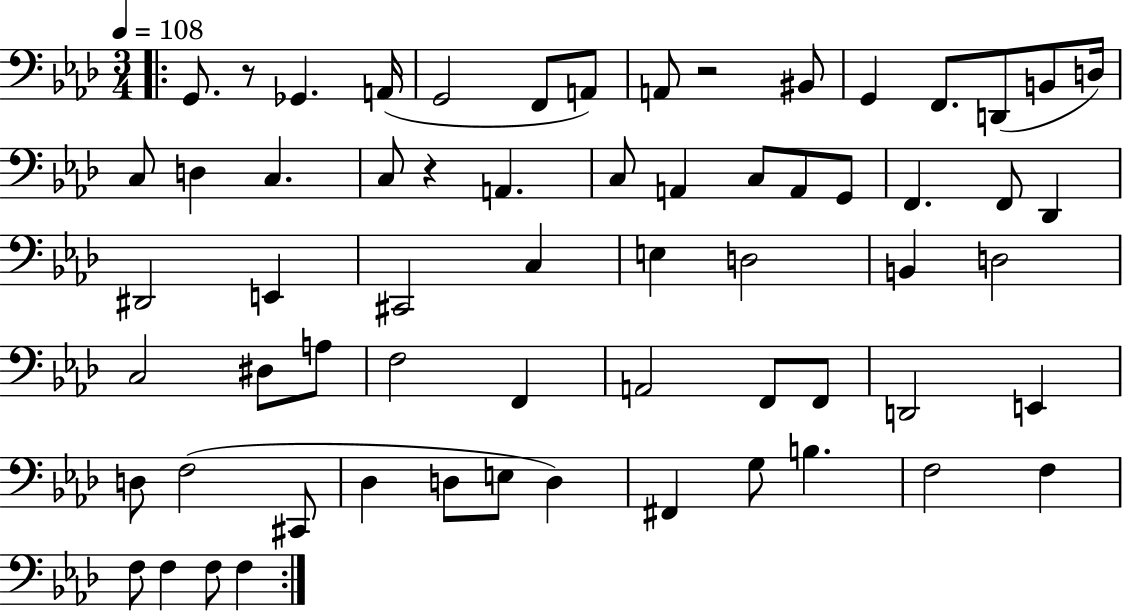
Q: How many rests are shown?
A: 3